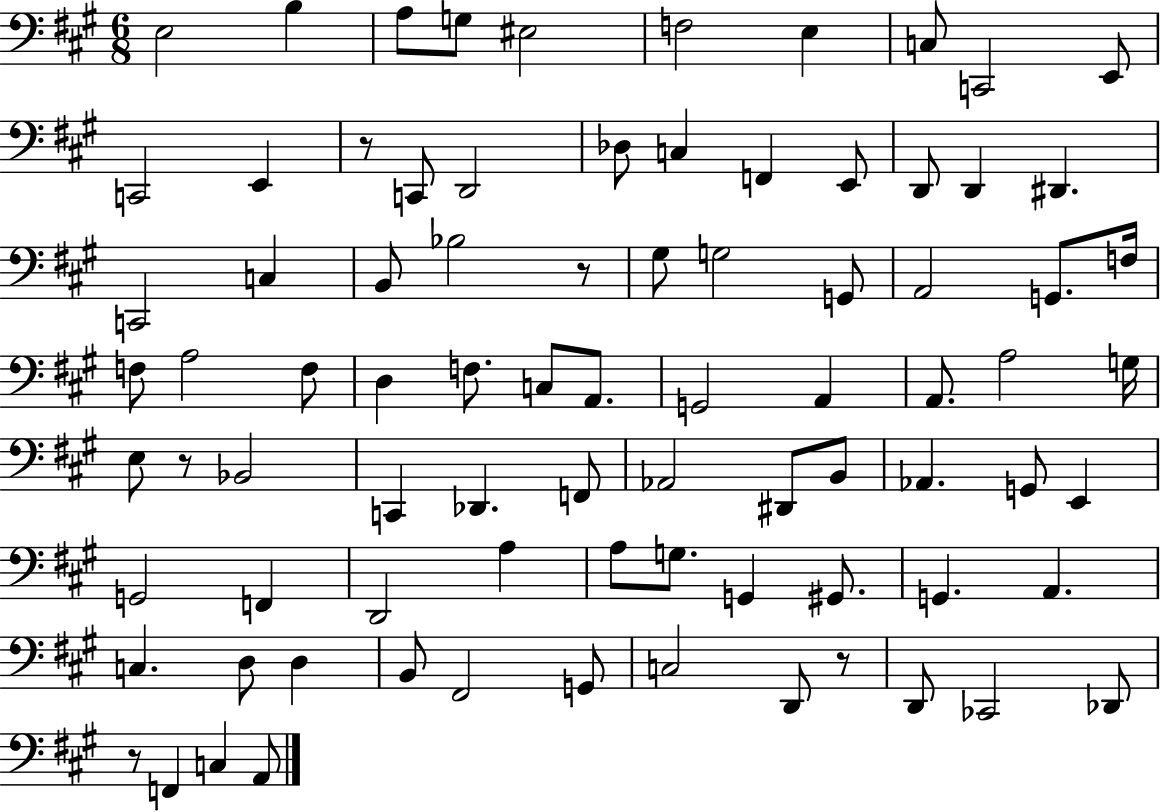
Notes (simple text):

E3/h B3/q A3/e G3/e E#3/h F3/h E3/q C3/e C2/h E2/e C2/h E2/q R/e C2/e D2/h Db3/e C3/q F2/q E2/e D2/e D2/q D#2/q. C2/h C3/q B2/e Bb3/h R/e G#3/e G3/h G2/e A2/h G2/e. F3/s F3/e A3/h F3/e D3/q F3/e. C3/e A2/e. G2/h A2/q A2/e. A3/h G3/s E3/e R/e Bb2/h C2/q Db2/q. F2/e Ab2/h D#2/e B2/e Ab2/q. G2/e E2/q G2/h F2/q D2/h A3/q A3/e G3/e. G2/q G#2/e. G2/q. A2/q. C3/q. D3/e D3/q B2/e F#2/h G2/e C3/h D2/e R/e D2/e Cb2/h Db2/e R/e F2/q C3/q A2/e